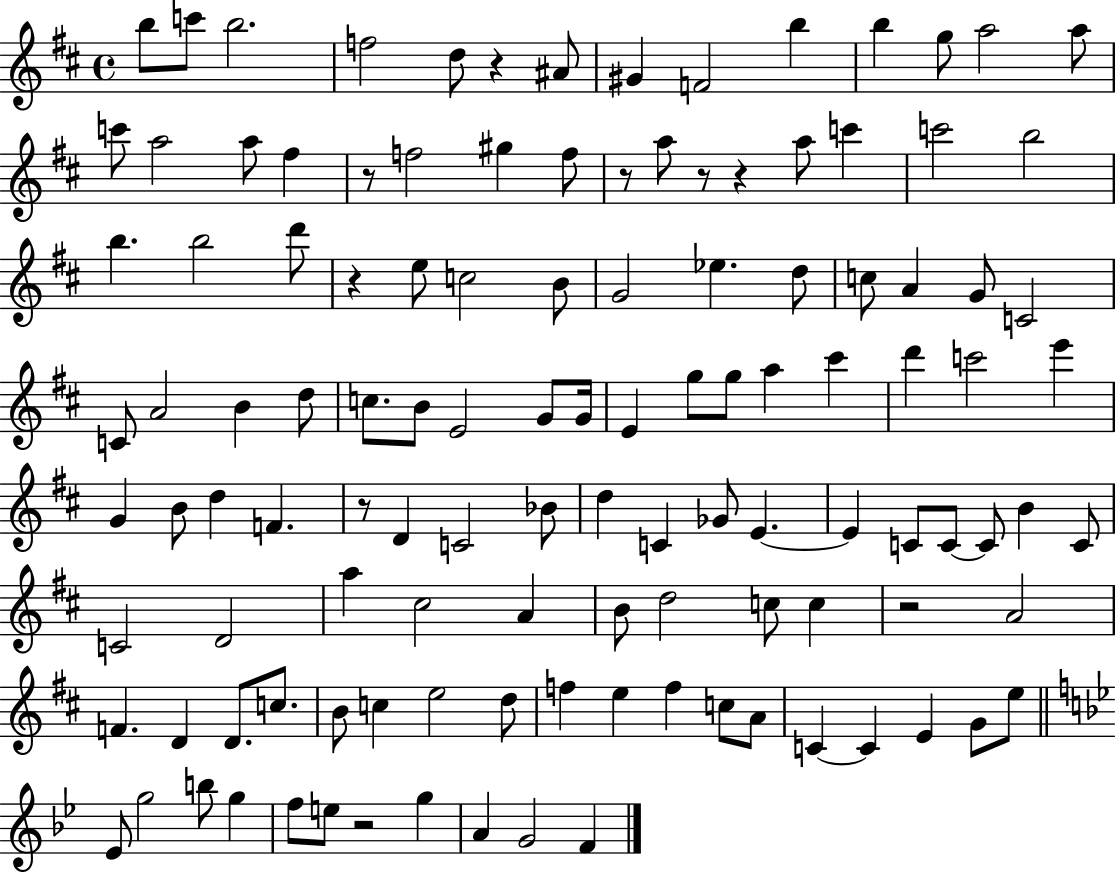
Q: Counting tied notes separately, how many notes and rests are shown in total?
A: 119